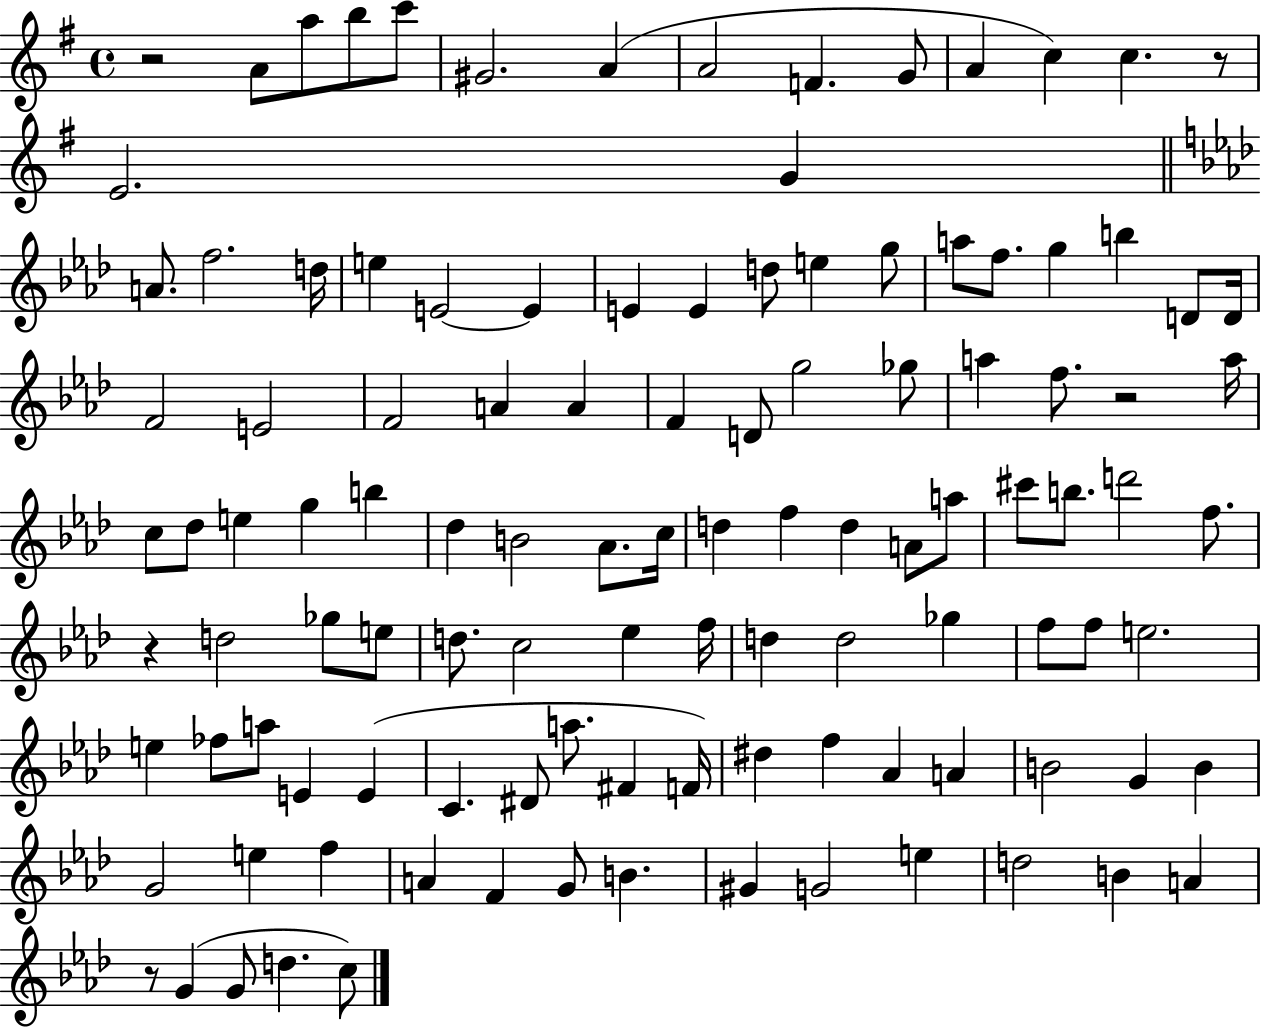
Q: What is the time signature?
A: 4/4